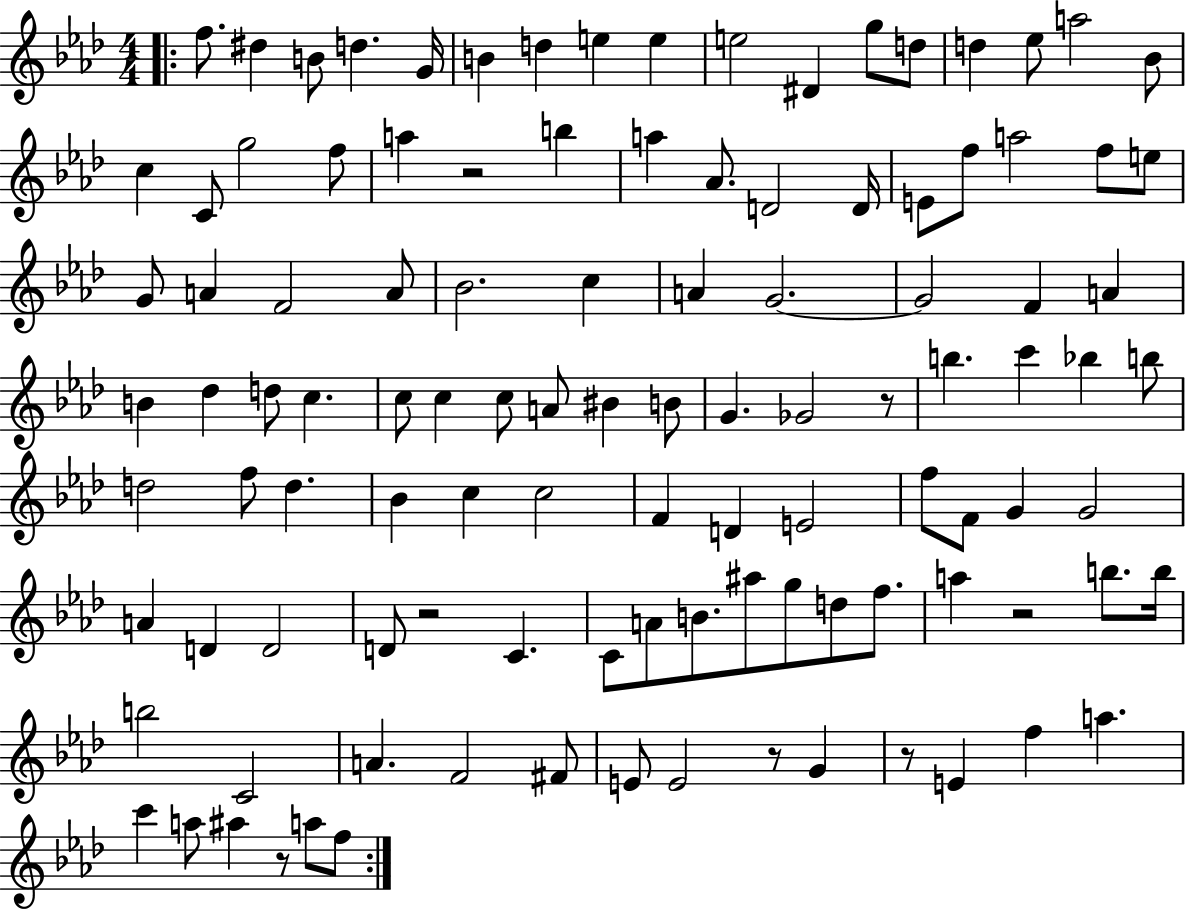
X:1
T:
M:4/4
L:1/8
K:Ab
|: f3/2 ^d2 =B =d3 G/2 | =B2 =d2 =e2 =e2 | =e4 ^D2 g =d | =d2 e =a4 B |
c2 C g4 f | =a2 z4 =b2 | =a2 _A3/2 =D4 =D/2 | =E f =a4 f =e |
G =A2 F4 =A | B6 c2 | =A2 G6- | G4 F2 =A2 |
=B2 d2 =d c3 | c c2 c =A ^B2 =B | G3 _G4 z | =b3 c'2 _b2 =b |
=d4 f =d3 | B2 c2 c4 | F2 =D2 =E4 | f F G2 G4 |
=A2 =D2 =D4 | =D z4 C3 | C =A =B3/2 ^a g =d f3/2 | =a2 z4 =b3/2 =b/2 |
=b4 C4 | =A3 F4 ^F | =E =E4 z G2 | z =E2 f2 =a3 |
c'2 =a ^a2 z =a f :|